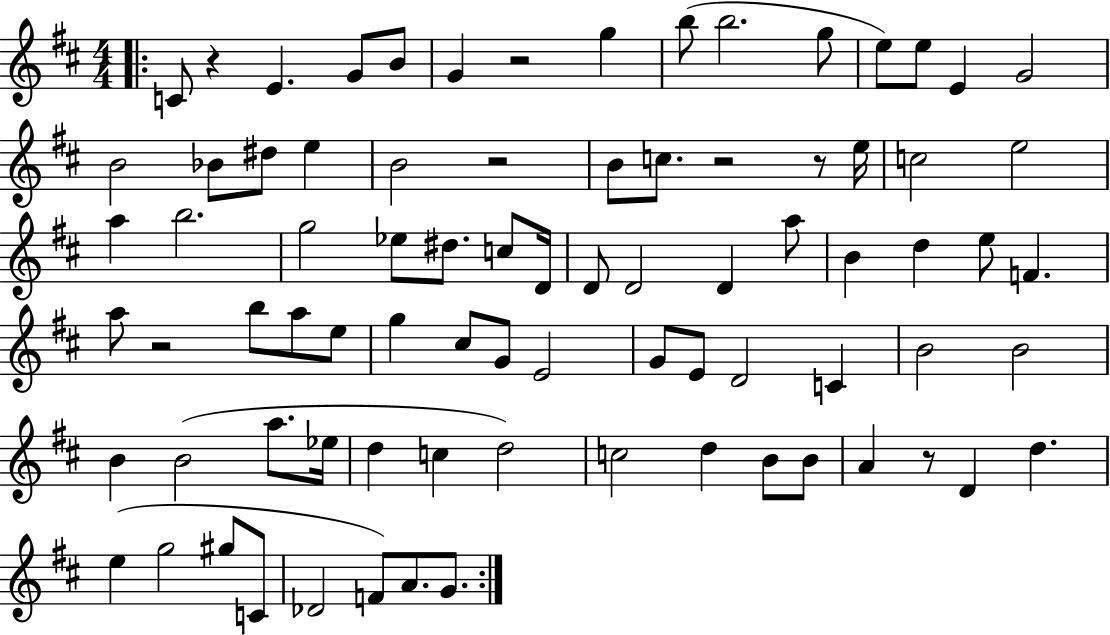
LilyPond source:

{
  \clef treble
  \numericTimeSignature
  \time 4/4
  \key d \major
  \repeat volta 2 { \bar ".|:" c'8 r4 e'4. g'8 b'8 | g'4 r2 g''4 | b''8( b''2. g''8 | e''8) e''8 e'4 g'2 | \break b'2 bes'8 dis''8 e''4 | b'2 r2 | b'8 c''8. r2 r8 e''16 | c''2 e''2 | \break a''4 b''2. | g''2 ees''8 dis''8. c''8 d'16 | d'8 d'2 d'4 a''8 | b'4 d''4 e''8 f'4. | \break a''8 r2 b''8 a''8 e''8 | g''4 cis''8 g'8 e'2 | g'8 e'8 d'2 c'4 | b'2 b'2 | \break b'4 b'2( a''8. ees''16 | d''4 c''4 d''2) | c''2 d''4 b'8 b'8 | a'4 r8 d'4 d''4. | \break e''4( g''2 gis''8 c'8 | des'2 f'8) a'8. g'8. | }
}